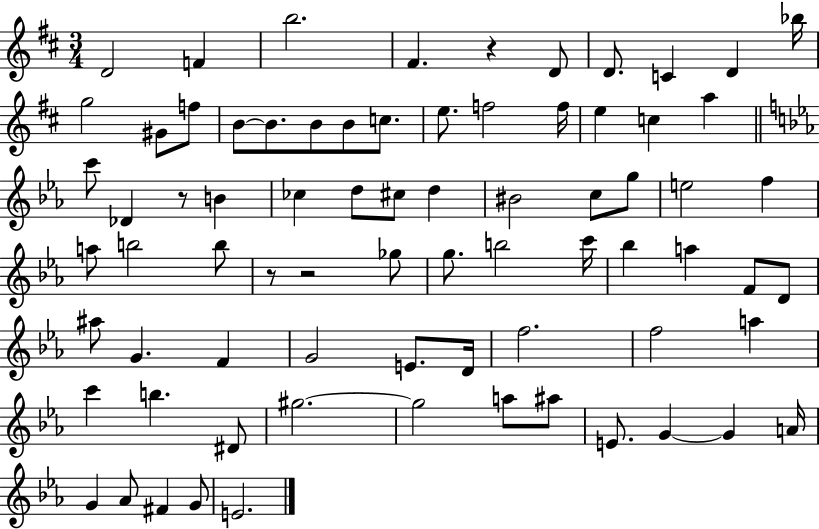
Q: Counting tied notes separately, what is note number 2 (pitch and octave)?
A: F4